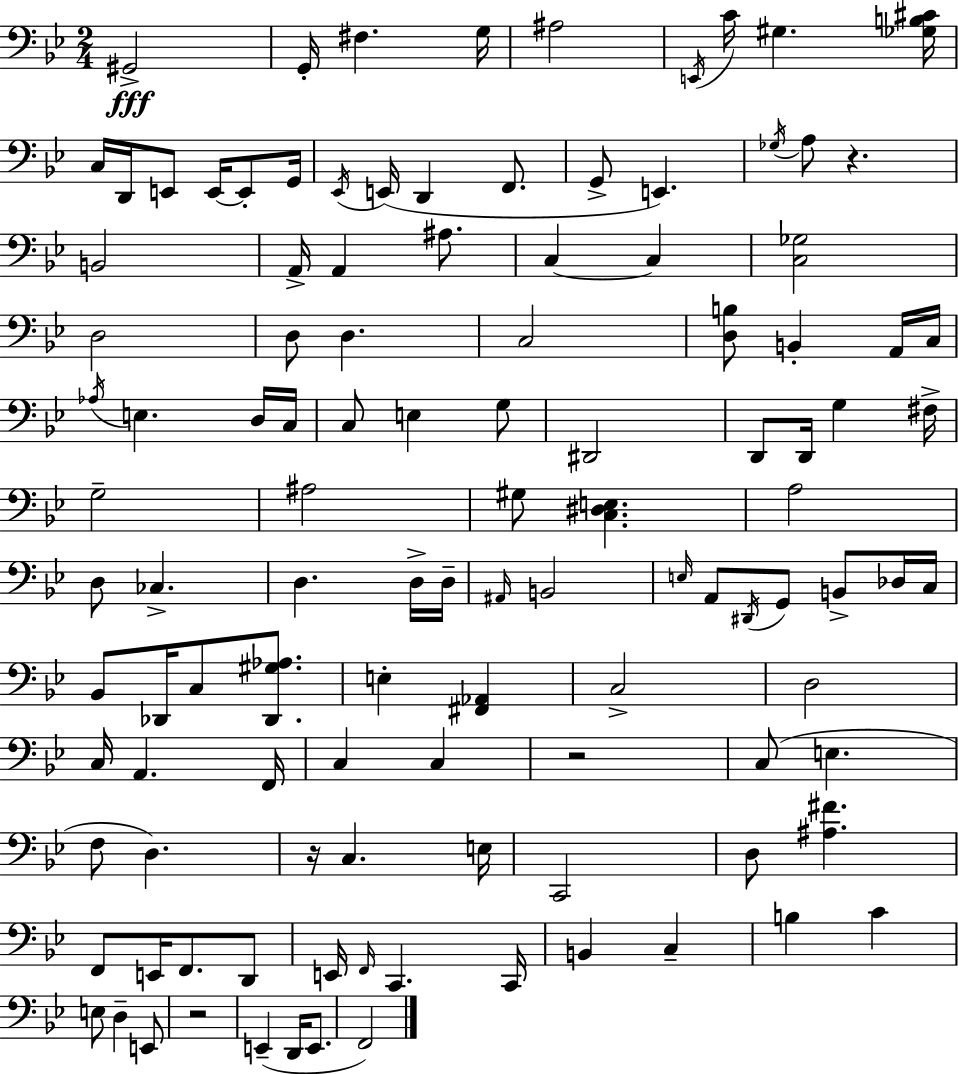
G#2/h G2/s F#3/q. G3/s A#3/h {E2/s} C4/s G#3/q. [Gb3,B3,C#4]/s C3/s D2/s E2/e E2/s E2/e G2/s {Eb2/s} E2/s D2/q F2/e. G2/e E2/q. {Gb3/s} A3/e R/q. B2/h A2/s A2/q A#3/e. C3/q C3/q [C3,Gb3]/h D3/h D3/e D3/q. C3/h [D3,B3]/e B2/q A2/s C3/s {Ab3/s} E3/q. D3/s C3/s C3/e E3/q G3/e D#2/h D2/e D2/s G3/q F#3/s G3/h A#3/h G#3/e [C3,D#3,E3]/q. A3/h D3/e Cb3/q. D3/q. D3/s D3/s {A#2/s} B2/h {E3/s} A2/e {D#2/s} G2/e B2/e Db3/s C3/s Bb2/e Db2/s C3/e [Db2,G#3,Ab3]/e. E3/q [F#2,Ab2]/q C3/h D3/h C3/s A2/q. F2/s C3/q C3/q R/h C3/e E3/q. F3/e D3/q. R/s C3/q. E3/s C2/h D3/e [A#3,F#4]/q. F2/e E2/s F2/e. D2/e E2/s {F2/s} C2/q. C2/s B2/q C3/q B3/q C4/q E3/e D3/q E2/e R/h E2/q D2/s E2/e. F2/h